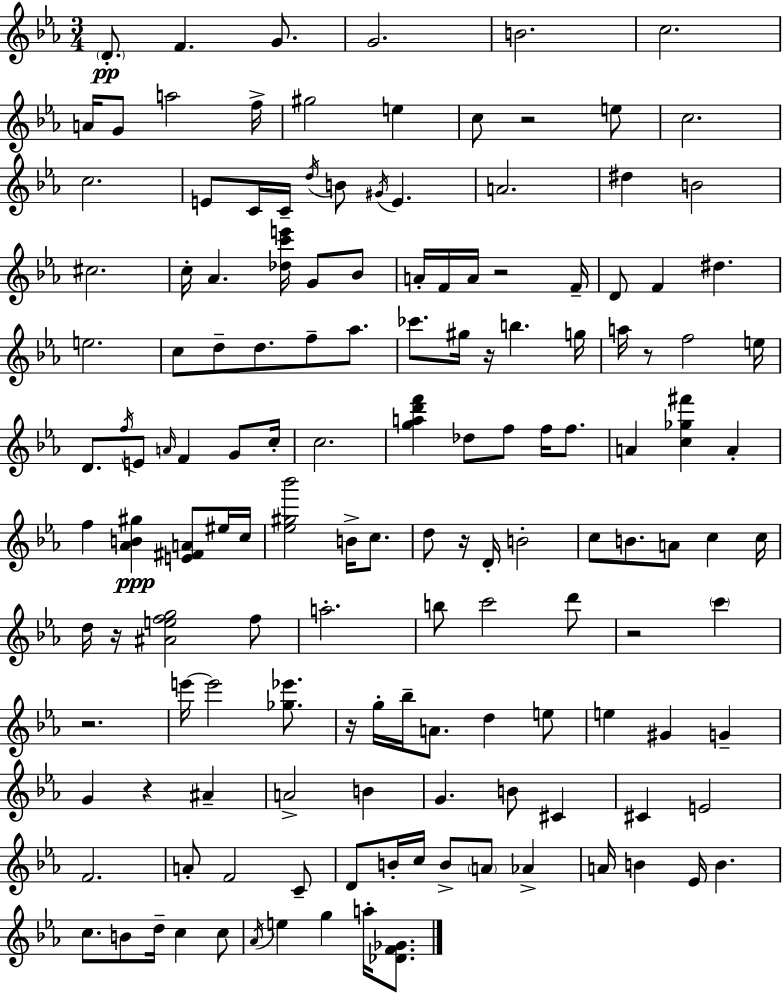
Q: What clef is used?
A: treble